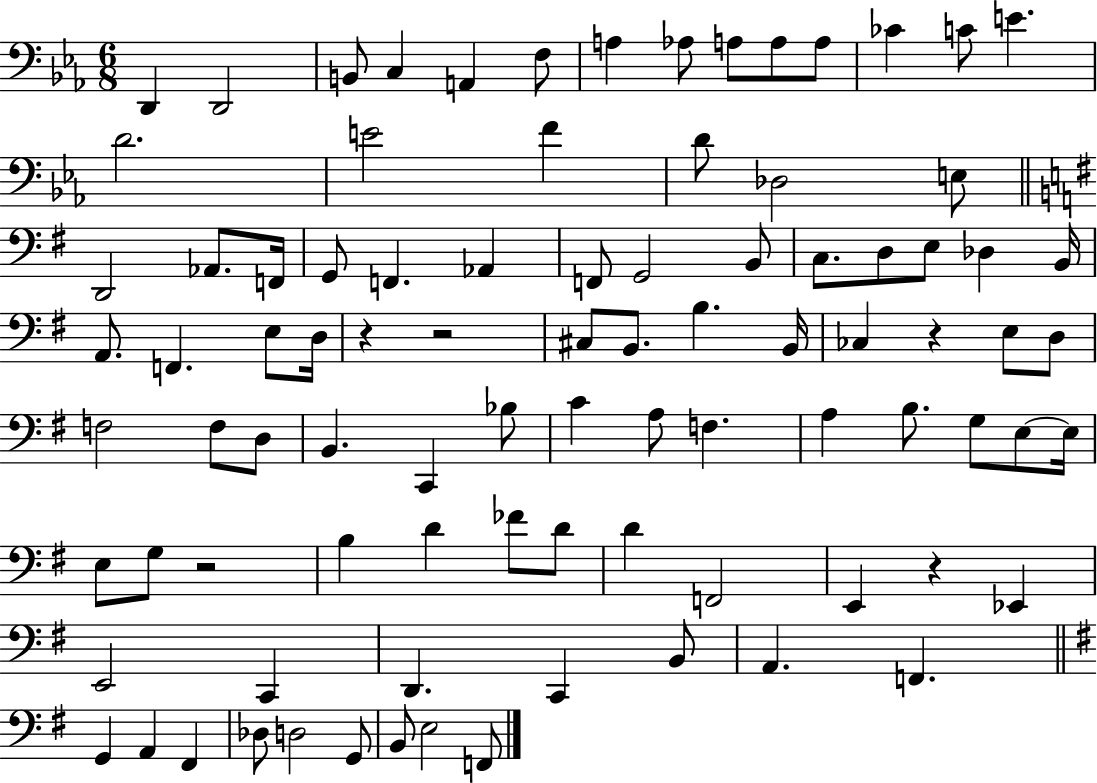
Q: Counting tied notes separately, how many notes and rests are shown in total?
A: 90